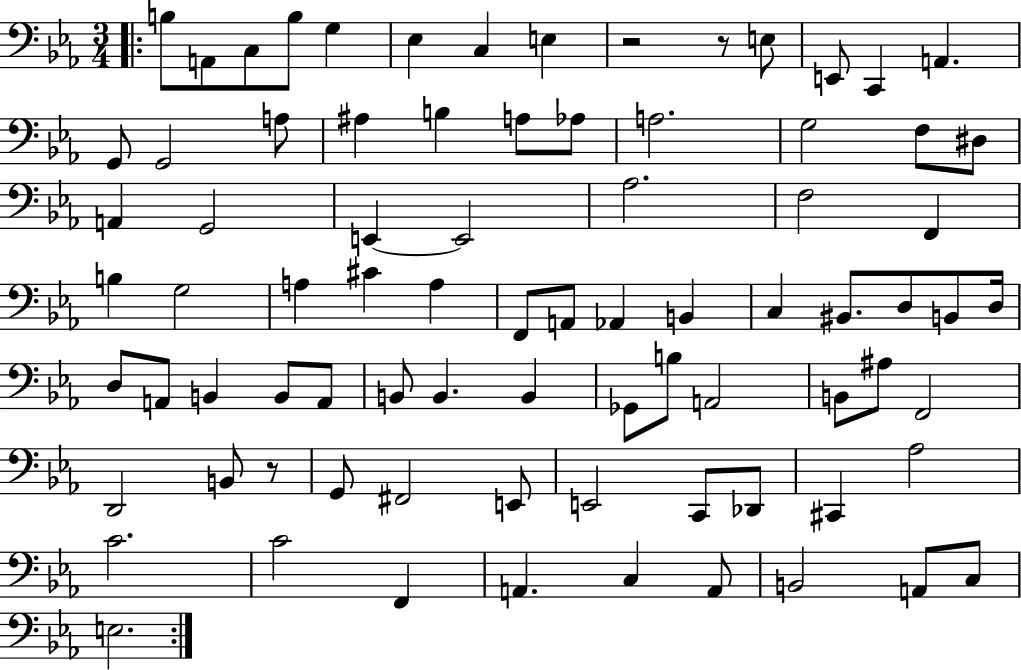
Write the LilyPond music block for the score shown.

{
  \clef bass
  \numericTimeSignature
  \time 3/4
  \key ees \major
  \repeat volta 2 { \bar ".|:" b8 a,8 c8 b8 g4 | ees4 c4 e4 | r2 r8 e8 | e,8 c,4 a,4. | \break g,8 g,2 a8 | ais4 b4 a8 aes8 | a2. | g2 f8 dis8 | \break a,4 g,2 | e,4~ e,2 | aes2. | f2 f,4 | \break b4 g2 | a4 cis'4 a4 | f,8 a,8 aes,4 b,4 | c4 bis,8. d8 b,8 d16 | \break d8 a,8 b,4 b,8 a,8 | b,8 b,4. b,4 | ges,8 b8 a,2 | b,8 ais8 f,2 | \break d,2 b,8 r8 | g,8 fis,2 e,8 | e,2 c,8 des,8 | cis,4 aes2 | \break c'2. | c'2 f,4 | a,4. c4 a,8 | b,2 a,8 c8 | \break e2. | }
}